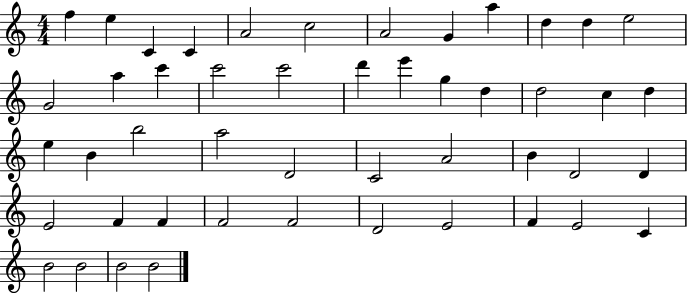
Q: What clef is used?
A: treble